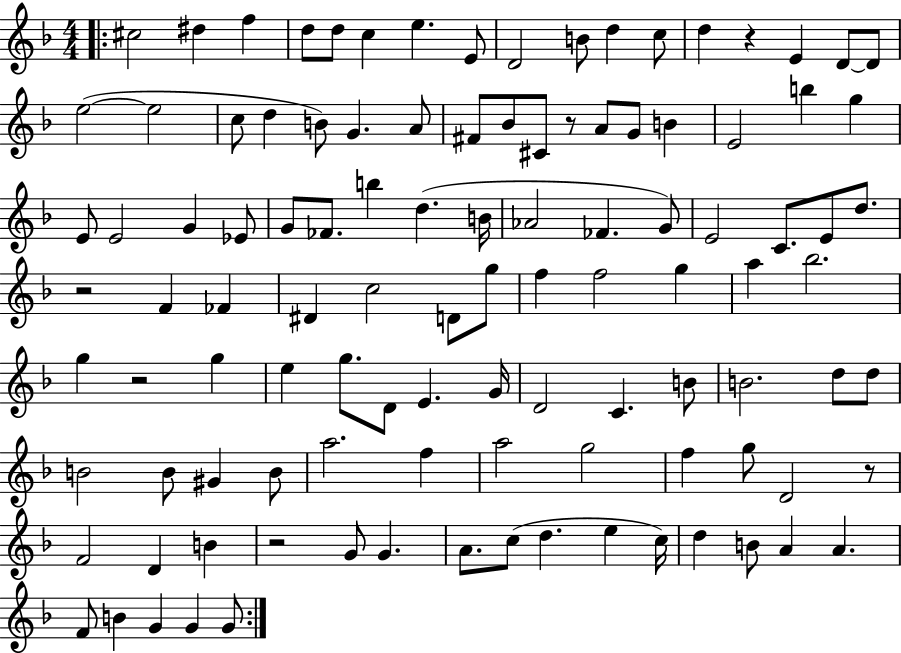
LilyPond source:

{
  \clef treble
  \numericTimeSignature
  \time 4/4
  \key f \major
  \repeat volta 2 { \bar ".|:" cis''2 dis''4 f''4 | d''8 d''8 c''4 e''4. e'8 | d'2 b'8 d''4 c''8 | d''4 r4 e'4 d'8~ d'8 | \break e''2~( e''2 | c''8 d''4 b'8) g'4. a'8 | fis'8 bes'8 cis'8 r8 a'8 g'8 b'4 | e'2 b''4 g''4 | \break e'8 e'2 g'4 ees'8 | g'8 fes'8. b''4 d''4.( b'16 | aes'2 fes'4. g'8) | e'2 c'8. e'8 d''8. | \break r2 f'4 fes'4 | dis'4 c''2 d'8 g''8 | f''4 f''2 g''4 | a''4 bes''2. | \break g''4 r2 g''4 | e''4 g''8. d'8 e'4. g'16 | d'2 c'4. b'8 | b'2. d''8 d''8 | \break b'2 b'8 gis'4 b'8 | a''2. f''4 | a''2 g''2 | f''4 g''8 d'2 r8 | \break f'2 d'4 b'4 | r2 g'8 g'4. | a'8. c''8( d''4. e''4 c''16) | d''4 b'8 a'4 a'4. | \break f'8 b'4 g'4 g'4 g'8 | }
}